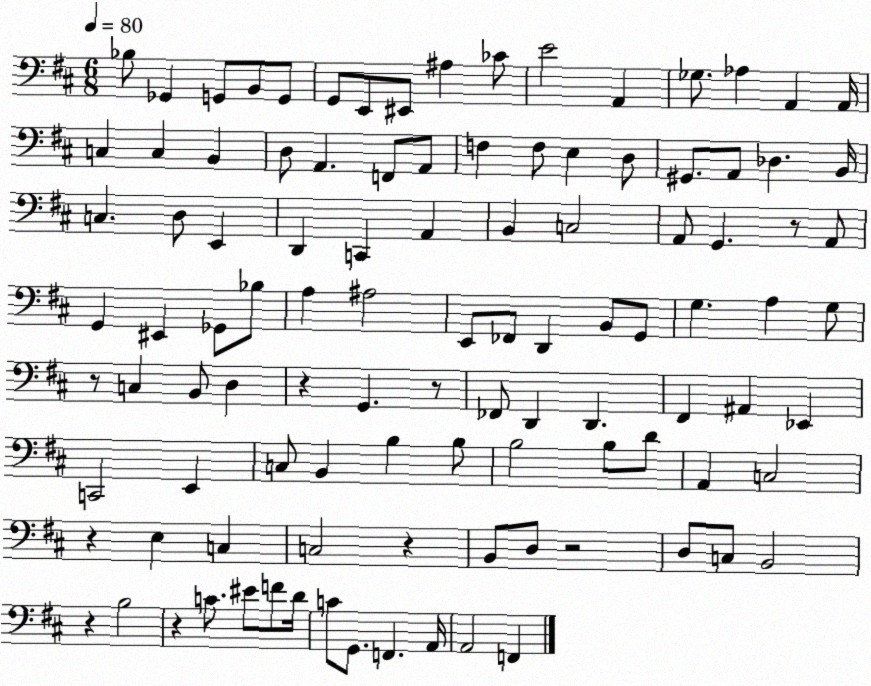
X:1
T:
M:6/8
L:1/8
Q:1/4=80
K:D clef=bass
_B, _G,,2 =G,, =B,, =G,, | G,, E,, ^E,, ^A,2 _C | E4 A,,2 | _G,3/2 _A,2 =A,,2 =A,,/2 |
=C,2 =C,2 B,,2 | D, A,,3 =F,, A,, | =F,2 =F, E,2 D, | ^G,,3/2 A,, _D,3 B,,/2 |
=C,3 D, E,,2 | D,,2 =C,,2 A,,2 | B,,2 =C,4 | A,, G,,3 z A,, |
G,,2 ^E,,2 _G,, _B, | A,2 ^A,4 | E,, _F,, D,,2 B,, G,, | G,3 A,2 G, |
z =C,2 B,, D,2 | z2 G,,3 z | _F,, D,,2 D,,3 | F,,2 ^A,,2 _E,,2 |
=C,,4 E,,2 | =C, B,,2 B,2 B, | B,4 B, D | A,,2 =C,4 |
z2 E,2 =C,2 | =C,4 z2 | B,, D, z4 | D, =C, B,,4 |
z2 B,4 | z2 =C3/2 ^E =F D/2 | =C G,,3/2 =F,,3 A,,/2 | A,,4 =F,,2 |]